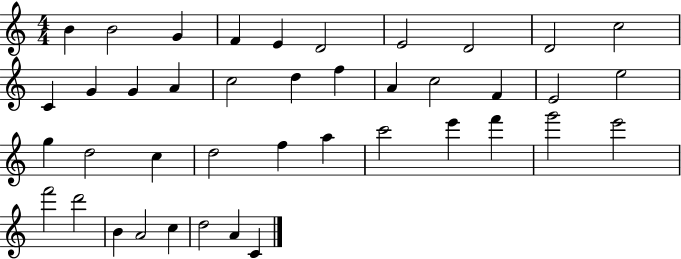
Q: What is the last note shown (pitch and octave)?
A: C4